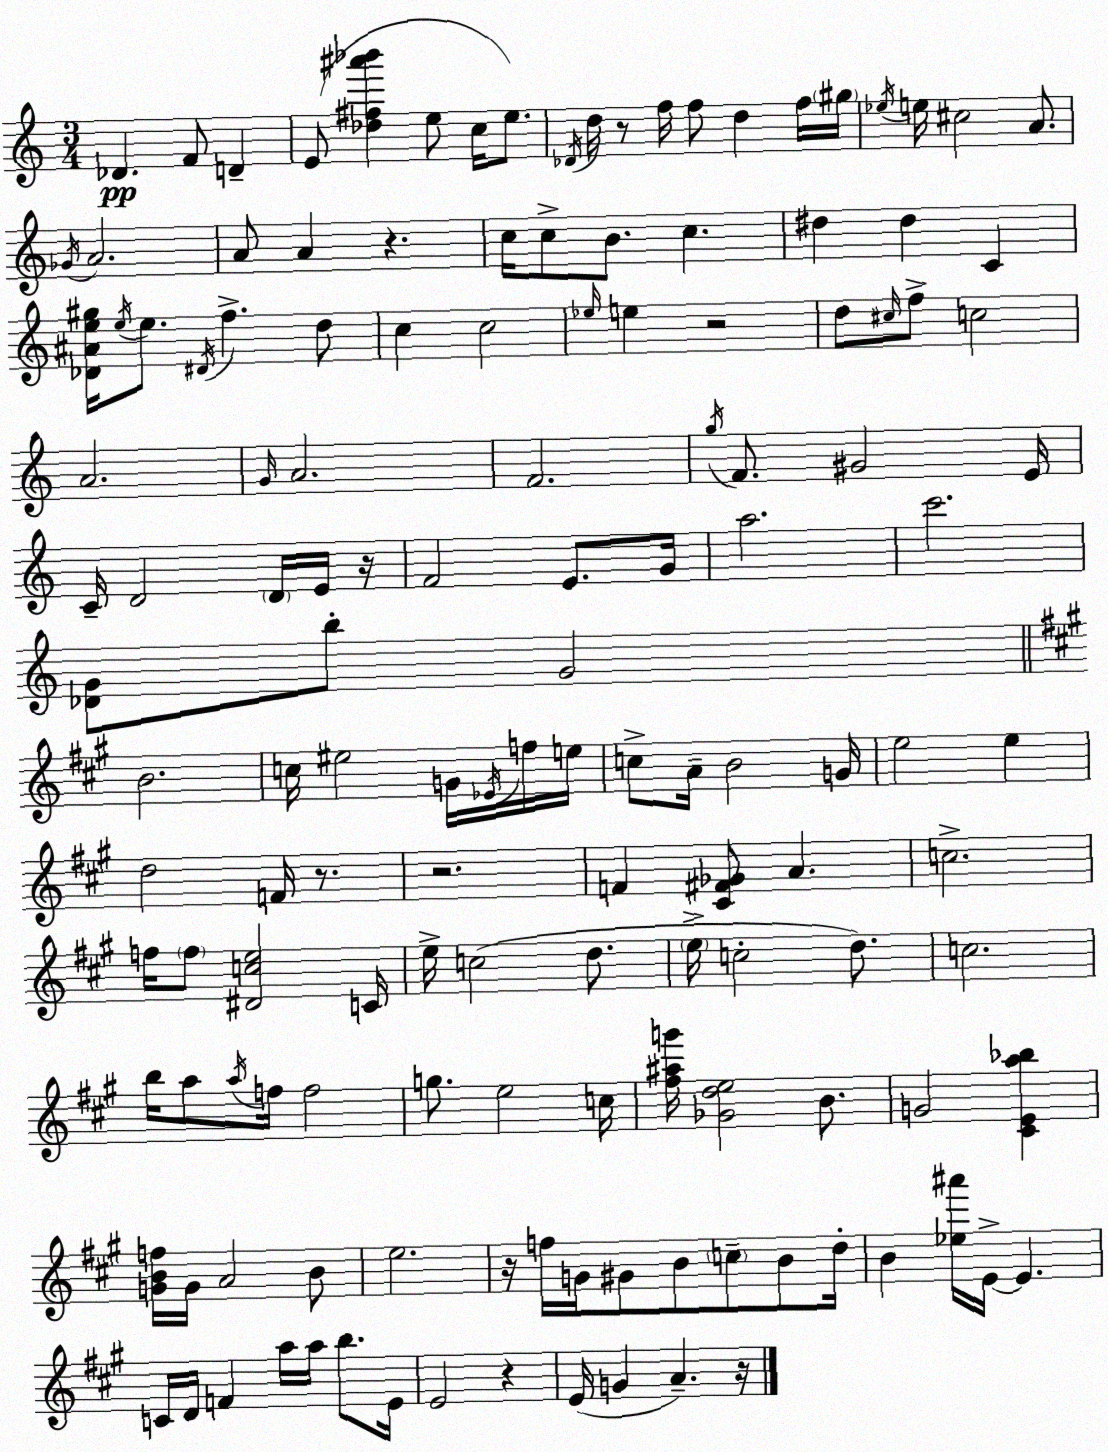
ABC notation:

X:1
T:
M:3/4
L:1/8
K:C
!pp!_D3 F !tenuto!=D2 | (E [_d^f^a'_b']2 e c/2 e3/2) | {/_D/2} =d/2 z f/2 f =d2 f/2 ^g/2 | {/_e/2} =e/2 ^c4 A3/2 |
{/_G/2} A6 | A A2 z3 | c/2 !accent!c B3/2 c3 | ^d2 ^d2 C2 |
[_D^Ae^g]/2 {/e/2} e3/2 {/^D/2} !accent!f3 =d | c2 c4 | {_e/2} =e2 z4 | d {^c/2} !accent!f =c4 |
A6 | {G/2} A6 | F6 | {/g/2} F3/2 ^G4 E/2 |
!tenuto!C/2 D4 D/2 E/2 z/2 | F4 E3/2 G/2 | a6 | c'6 |
[_DG] .b G4 ||
K:A
B6 | =c/2 ^e4 =G/2 {/_E/2} =f/2 =e/2 | !accent!=c !tenuto!A/2 B4 =G/2 | e4 e2 |
d4 =F/2 z3/2 | z6 | =F2 [C^F_G] A3 | !accent!=c6 |
=f/2 =f [^D=ce]4 =C/2 | !accent!e/2 (=c4 d3/2 | !accent!e/2 .=c4 d3/2) | =c6 |
b/2 a {/a/2} =f/2 =f4 | =g3/2 e4 =c/2 | [f^a=g']/2 [_Gde]4 B3/2 | =G4 [CEa_b]2 |
[=GB=f]/2 =G/2 A4 B | e6 | z/2 =f/2 =G/2 ^G B !tenuto!=c B .d/2 | B2 [_e^a']/2 !accent!=E/2- =E3 |
=C/2 D/2 =F2 a/2 a/2 b3/2 E/2 | E4 z2 | (E/2 =G2 !tenuto!A3) z/2 |]